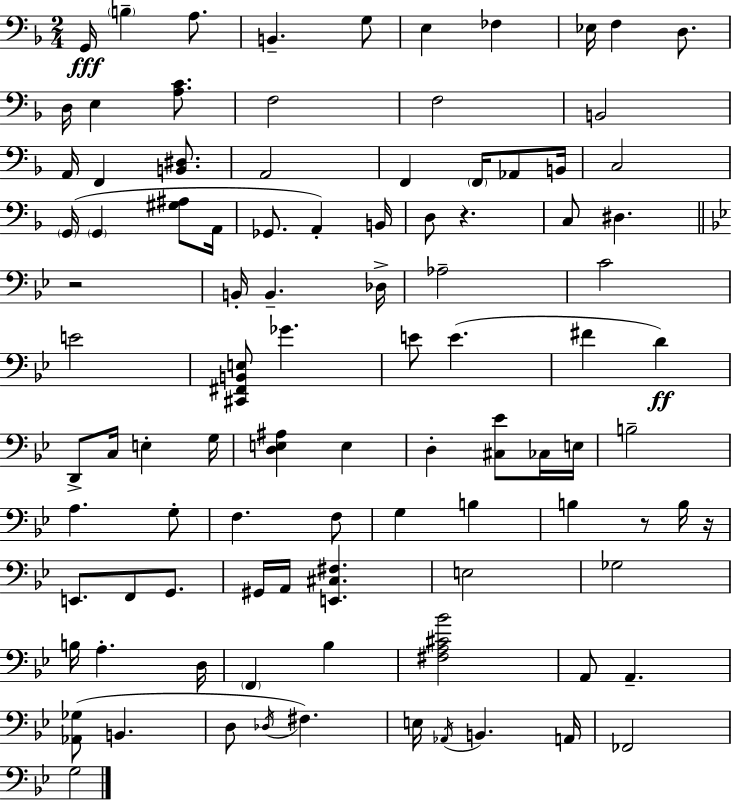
{
  \clef bass
  \numericTimeSignature
  \time 2/4
  \key f \major
  g,16\fff \parenthesize b4-- a8. | b,4.-- g8 | e4 fes4 | ees16 f4 d8. | \break d16 e4 <a c'>8. | f2 | f2 | b,2 | \break a,16 f,4 <b, dis>8. | a,2 | f,4 \parenthesize f,16 aes,8 b,16 | c2 | \break \parenthesize g,16( \parenthesize g,4 <gis ais>8 a,16 | ges,8. a,4-.) b,16 | d8 r4. | c8 dis4. | \break \bar "||" \break \key bes \major r2 | b,16-. b,4.-- des16-> | aes2-- | c'2 | \break e'2 | <cis, fis, b, e>8 ges'4. | e'8 e'4.( | fis'4 d'4\ff) | \break d,8-> c16 e4-. g16 | <d e ais>4 e4 | d4-. <cis ees'>8 ces16 e16 | b2-- | \break a4. g8-. | f4. f8 | g4 b4 | b4 r8 b16 r16 | \break e,8. f,8 g,8. | gis,16 a,16 <e, cis fis>4. | e2 | ges2 | \break b16 a4.-. d16 | \parenthesize f,4 bes4 | <fis a cis' bes'>2 | a,8 a,4.-- | \break <aes, ges>8( b,4. | d8 \acciaccatura { des16 } fis4.) | e16 \acciaccatura { aes,16 } b,4. a,16 | fes,2 | \break g2 | \bar "|."
}